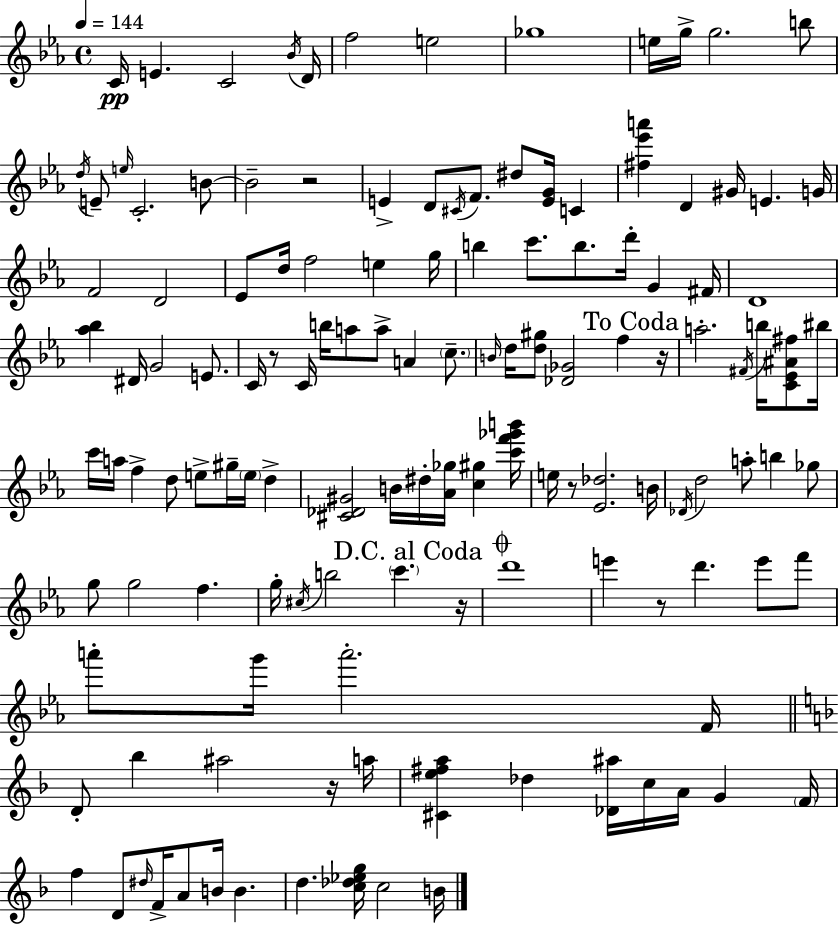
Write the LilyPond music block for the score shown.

{
  \clef treble
  \time 4/4
  \defaultTimeSignature
  \key ees \major
  \tempo 4 = 144
  c'16\pp e'4. c'2 \acciaccatura { bes'16 } d'16 | f''2 e''2 | ges''1 | e''16 g''16-> g''2. b''8 | \break \acciaccatura { d''16 } e'8-- \grace { e''16 } c'2.-. b'8~ | b'2-- r2 | e'4-> d'8 \acciaccatura { cis'16 } f'8. dis''8 <e' g'>16 c'4 | <fis'' ees''' a'''>4 d'4 gis'16 e'4. g'16 | \break f'2 d'2 | ees'8 d''16 f''2 e''4 g''16 | b''4 c'''8. b''8. d'''16-. g'4 fis'16 | d'1 | \break <aes'' bes''>4 dis'16 g'2 e'8. | c'16 r8 c'16 b''16 a''8 a''8-> a'4 \parenthesize c''8.-- | \grace { b'16 } d''16 <d'' gis''>8 <des' ges'>2 f''4 r16 | \once \override Score.RehearsalMark.break-visibility = #begin-of-line-invisible \once \override Score.RehearsalMark.self-alignment-X = #RIGHT \mark "To Coda" a''2.-. \acciaccatura { fis'16 } b''16 <c' ees' ais' fis''>8 bis''16 | \break c'''16 a''16 f''4-> d''8 e''8-> gis''16-- \parenthesize e''16 d''4-> | <cis' des' gis'>2 b'16 dis''16-. <aes' ges''>16 <c'' gis''>4 <c''' f''' ges''' b'''>16 | e''16 r8 <ees' des''>2. b'16 | \acciaccatura { des'16 } d''2 a''8-. b''4 ges''8 | \break g''8 g''2 f''4. | g''16-. \acciaccatura { cis''16 } b''2 \parenthesize c'''4. r16 | \once \override Score.RehearsalMark.break-visibility = #begin-of-line-invisible \once \override Score.RehearsalMark.self-alignment-X = #RIGHT \mark "D.C. al Coda" <>^\markup { \musicglyph "scripts.coda" } d'''1 | e'''4 r8 d'''4. e'''8 f'''8 | \break a'''8-. g'''16 a'''2.-. f'16 | \bar "||" \break \key d \minor d'8-. bes''4 ais''2 r16 a''16 | <cis' e'' fis'' a''>4 des''4 <des' ais''>16 c''16 a'16 g'4 \parenthesize f'16 | f''4 d'8 \grace { dis''16 } f'16-> a'8 b'16 b'4. | d''4. <c'' des'' ees'' g''>16 c''2 b'16 | \break \bar "|."
}